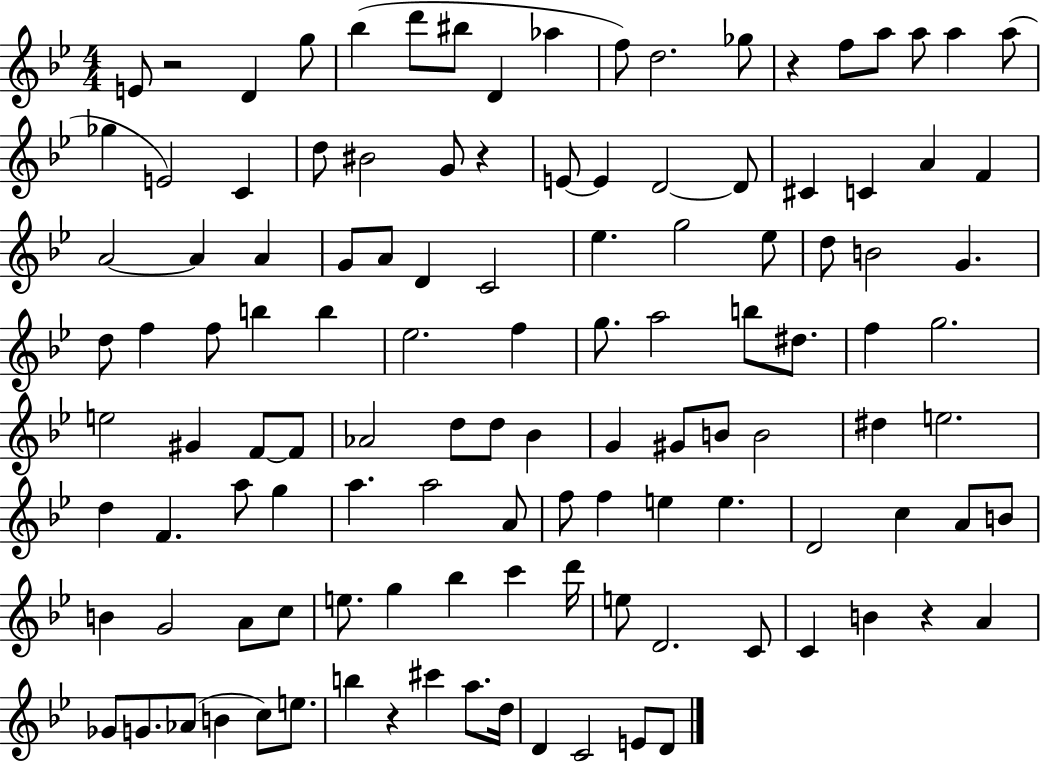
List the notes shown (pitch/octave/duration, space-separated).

E4/e R/h D4/q G5/e Bb5/q D6/e B#5/e D4/q Ab5/q F5/e D5/h. Gb5/e R/q F5/e A5/e A5/e A5/q A5/e Gb5/q E4/h C4/q D5/e B#4/h G4/e R/q E4/e E4/q D4/h D4/e C#4/q C4/q A4/q F4/q A4/h A4/q A4/q G4/e A4/e D4/q C4/h Eb5/q. G5/h Eb5/e D5/e B4/h G4/q. D5/e F5/q F5/e B5/q B5/q Eb5/h. F5/q G5/e. A5/h B5/e D#5/e. F5/q G5/h. E5/h G#4/q F4/e F4/e Ab4/h D5/e D5/e Bb4/q G4/q G#4/e B4/e B4/h D#5/q E5/h. D5/q F4/q. A5/e G5/q A5/q. A5/h A4/e F5/e F5/q E5/q E5/q. D4/h C5/q A4/e B4/e B4/q G4/h A4/e C5/e E5/e. G5/q Bb5/q C6/q D6/s E5/e D4/h. C4/e C4/q B4/q R/q A4/q Gb4/e G4/e. Ab4/e B4/q C5/e E5/e. B5/q R/q C#6/q A5/e. D5/s D4/q C4/h E4/e D4/e